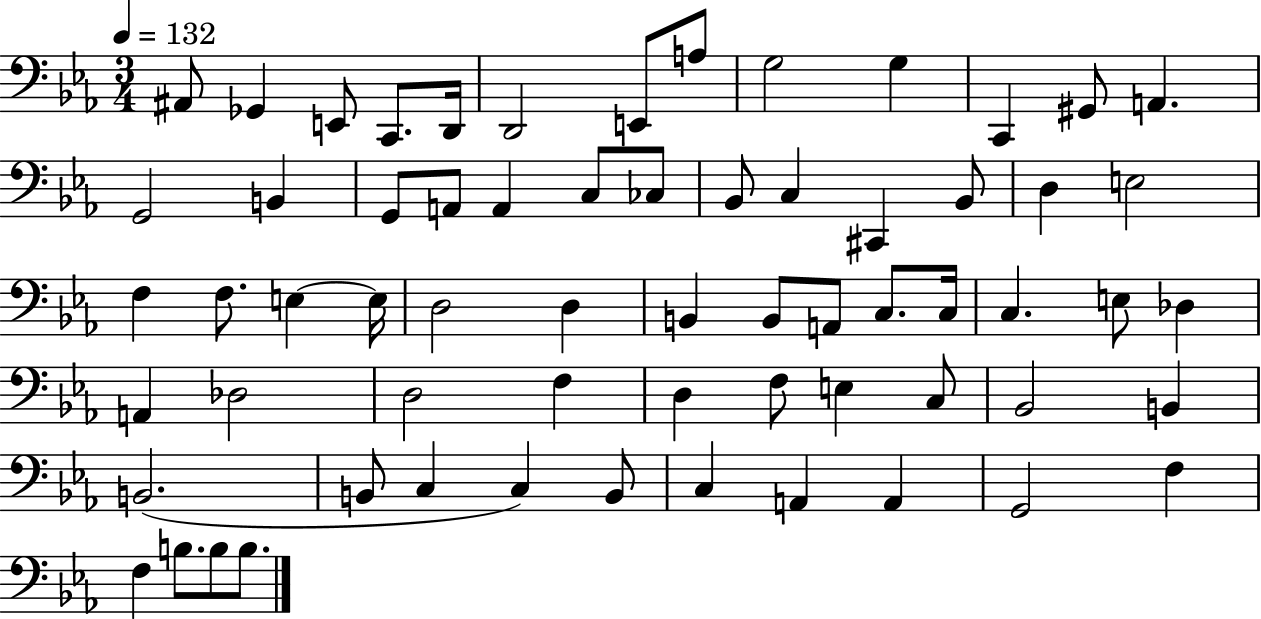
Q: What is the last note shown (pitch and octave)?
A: B3